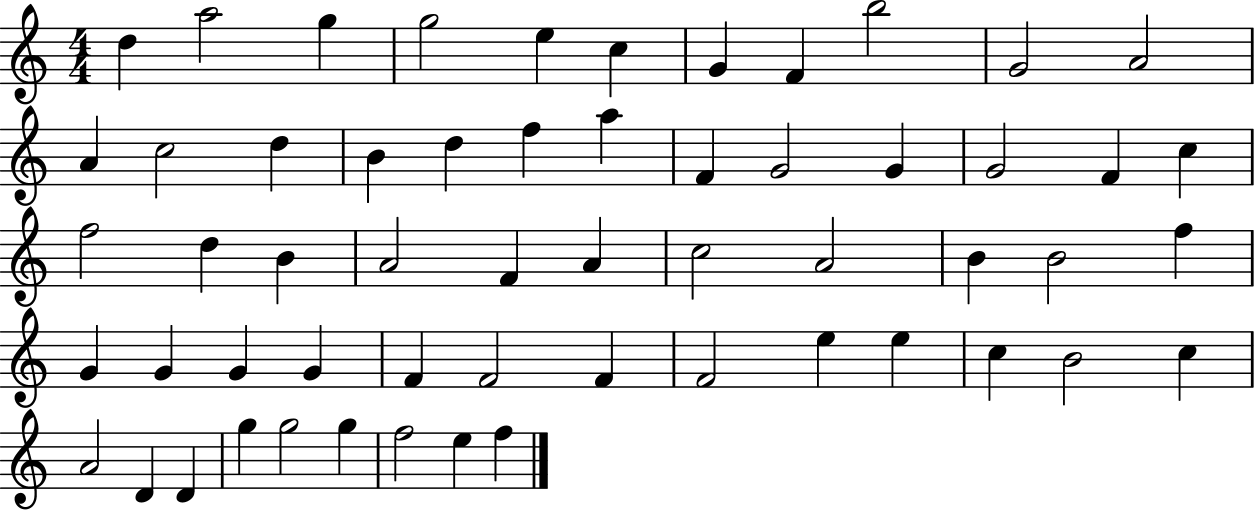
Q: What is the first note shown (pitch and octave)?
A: D5